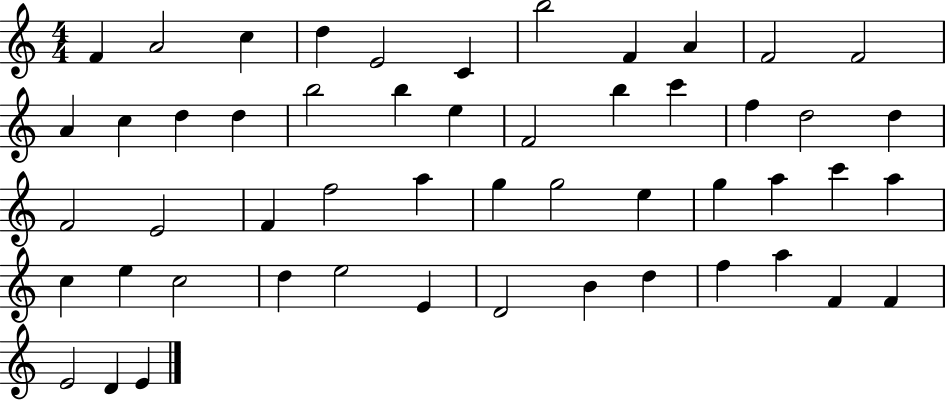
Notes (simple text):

F4/q A4/h C5/q D5/q E4/h C4/q B5/h F4/q A4/q F4/h F4/h A4/q C5/q D5/q D5/q B5/h B5/q E5/q F4/h B5/q C6/q F5/q D5/h D5/q F4/h E4/h F4/q F5/h A5/q G5/q G5/h E5/q G5/q A5/q C6/q A5/q C5/q E5/q C5/h D5/q E5/h E4/q D4/h B4/q D5/q F5/q A5/q F4/q F4/q E4/h D4/q E4/q